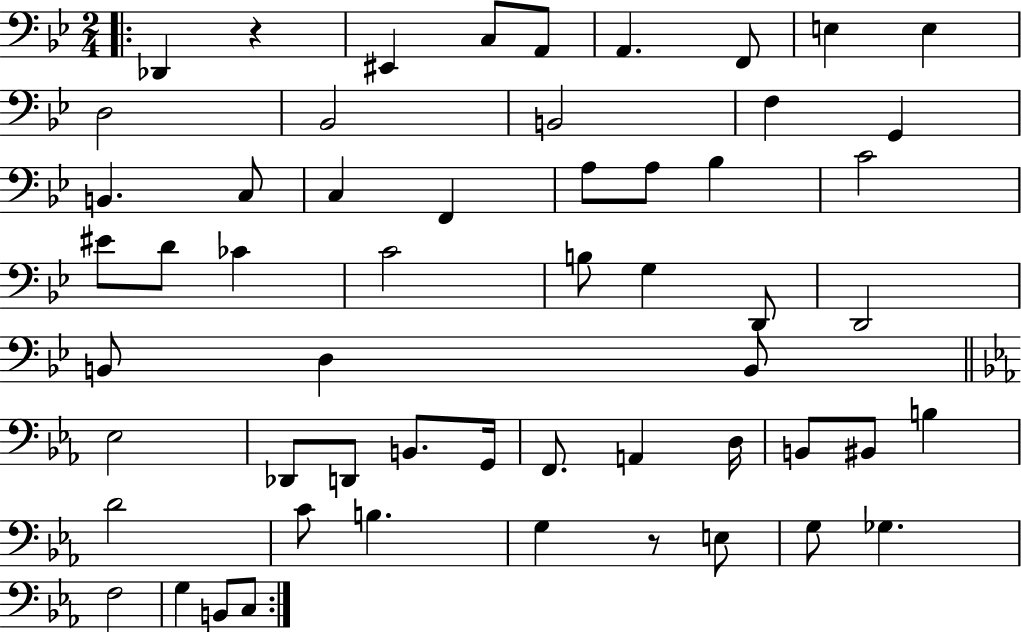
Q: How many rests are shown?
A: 2